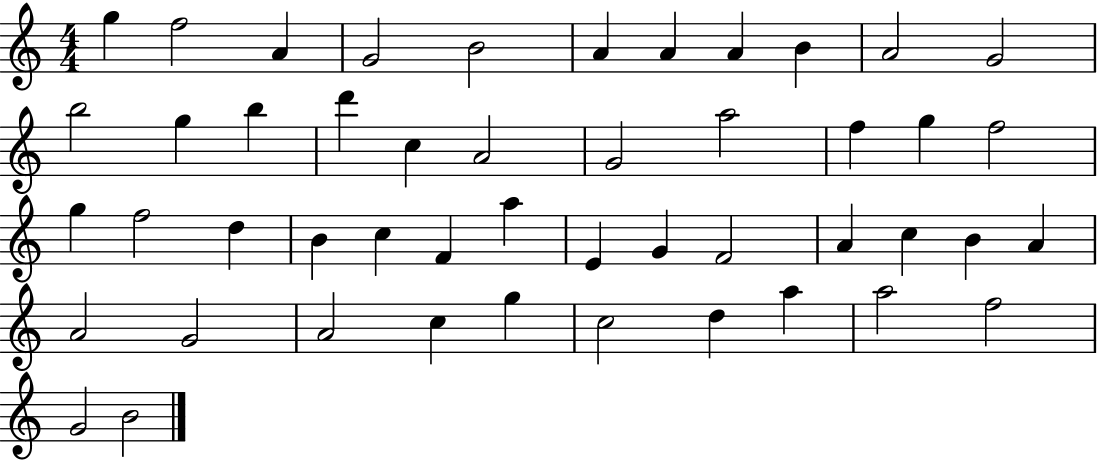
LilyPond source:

{
  \clef treble
  \numericTimeSignature
  \time 4/4
  \key c \major
  g''4 f''2 a'4 | g'2 b'2 | a'4 a'4 a'4 b'4 | a'2 g'2 | \break b''2 g''4 b''4 | d'''4 c''4 a'2 | g'2 a''2 | f''4 g''4 f''2 | \break g''4 f''2 d''4 | b'4 c''4 f'4 a''4 | e'4 g'4 f'2 | a'4 c''4 b'4 a'4 | \break a'2 g'2 | a'2 c''4 g''4 | c''2 d''4 a''4 | a''2 f''2 | \break g'2 b'2 | \bar "|."
}